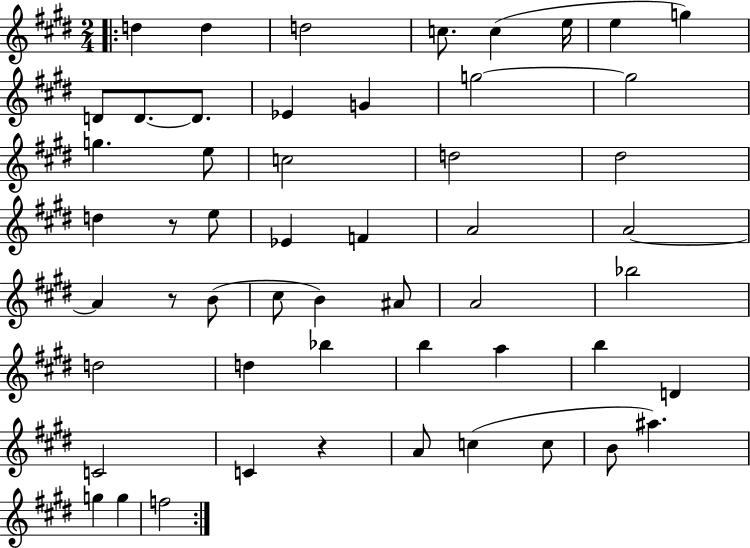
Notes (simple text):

D5/q D5/q D5/h C5/e. C5/q E5/s E5/q G5/q D4/e D4/e. D4/e. Eb4/q G4/q G5/h G5/h G5/q. E5/e C5/h D5/h D#5/h D5/q R/e E5/e Eb4/q F4/q A4/h A4/h A4/q R/e B4/e C#5/e B4/q A#4/e A4/h Bb5/h D5/h D5/q Bb5/q B5/q A5/q B5/q D4/q C4/h C4/q R/q A4/e C5/q C5/e B4/e A#5/q. G5/q G5/q F5/h